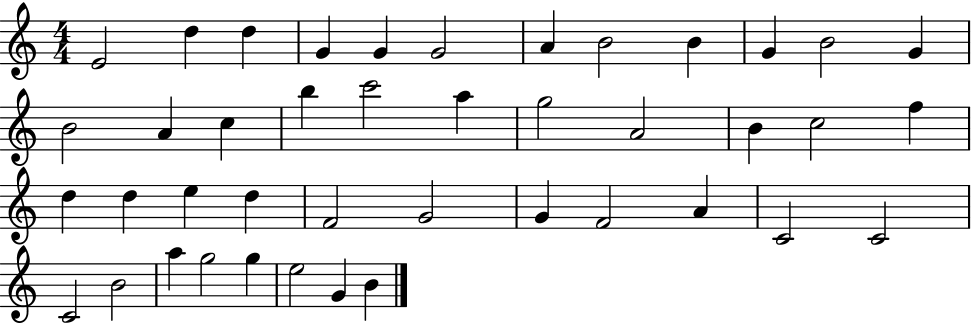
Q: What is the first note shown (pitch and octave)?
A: E4